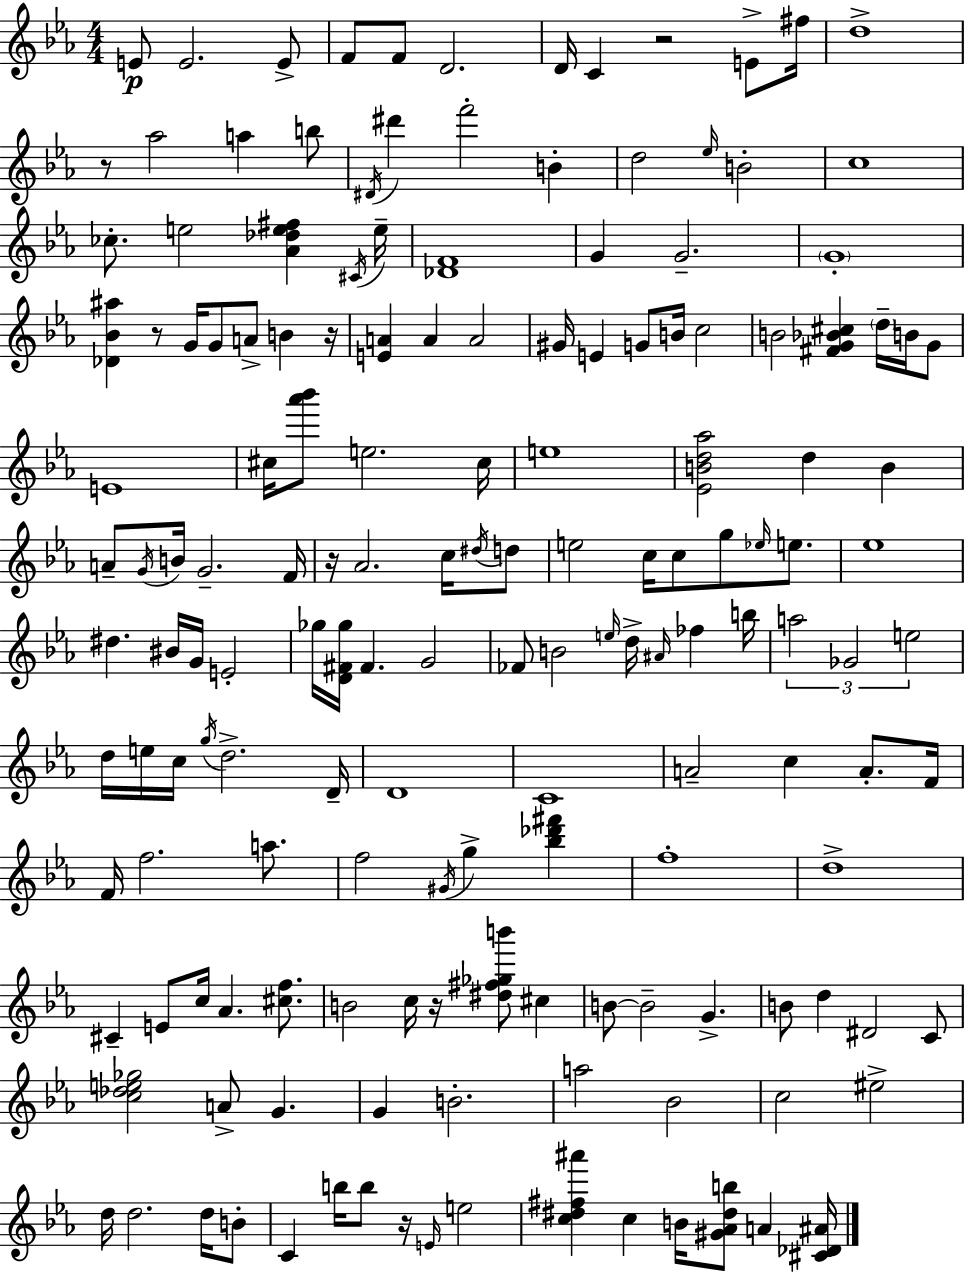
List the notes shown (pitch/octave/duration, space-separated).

E4/e E4/h. E4/e F4/e F4/e D4/h. D4/s C4/q R/h E4/e F#5/s D5/w R/e Ab5/h A5/q B5/e {D#4/s} D#6/q F6/h B4/q D5/h {Eb5/s} B4/h C5/w Cb5/e. E5/h [Ab4,Db5,E5,F#5]/q {C#4/s} E5/s [Db4,F4]/w G4/q G4/h. G4/w [Db4,Bb4,A#5]/q R/e G4/s G4/e A4/e B4/q R/s [E4,A4]/q A4/q A4/h G#4/s E4/q G4/e B4/s C5/h B4/h [F#4,G4,Bb4,C#5]/q D5/s B4/s G4/e E4/w C#5/s [Ab6,Bb6]/e E5/h. C#5/s E5/w [Eb4,B4,D5,Ab5]/h D5/q B4/q A4/e {G4/s} B4/s G4/h. F4/s R/s Ab4/h. C5/s {D#5/s} D5/e E5/h C5/s C5/e G5/e {Eb5/s} E5/e. Eb5/w D#5/q. B#4/s G4/s E4/h Gb5/s [D4,F#4,Gb5]/s F#4/q. G4/h Fb4/e B4/h {E5/s} D5/s {A#4/s} Fb5/q B5/s 3(A5/h Gb4/h E5/h) D5/s E5/s C5/s {G5/s} D5/h. D4/s D4/w C4/w A4/h C5/q A4/e. F4/s F4/s F5/h. A5/e. F5/h {G#4/s} G5/q [Bb5,Db6,F#6]/q F5/w D5/w C#4/q E4/e C5/s Ab4/q. [C#5,F5]/e. B4/h C5/s R/s [D#5,F#5,Gb5,B6]/e C#5/q B4/e B4/h G4/q. B4/e D5/q D#4/h C4/e [C5,Db5,E5,Gb5]/h A4/e G4/q. G4/q B4/h. A5/h Bb4/h C5/h E#5/h D5/s D5/h. D5/s B4/e C4/q B5/s B5/e R/s {E4/s} E5/h [C5,D#5,F#5,A#6]/q C5/q B4/s [G#4,Ab4,D#5,B5]/e A4/q [C#4,Db4,A#4]/s